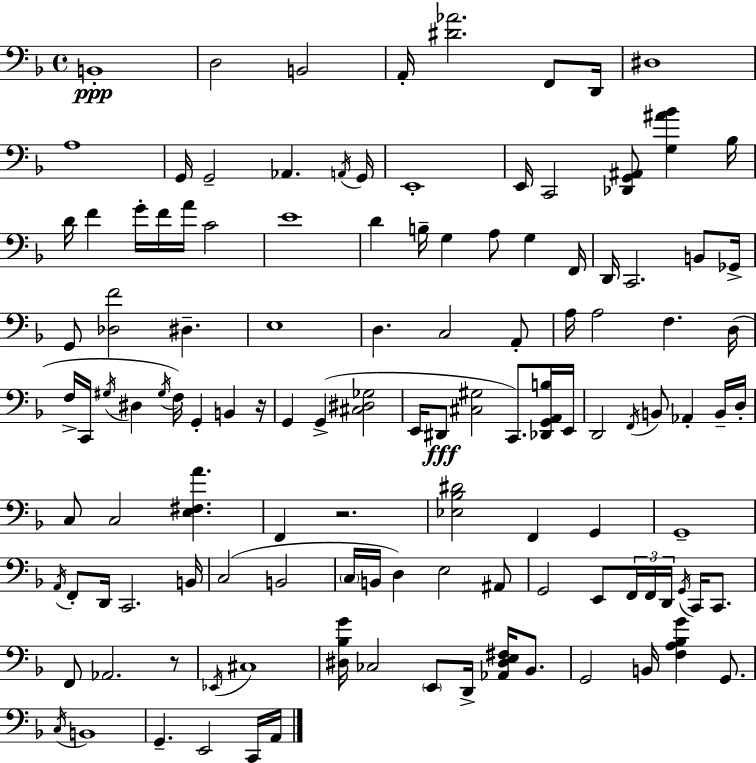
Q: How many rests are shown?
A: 3